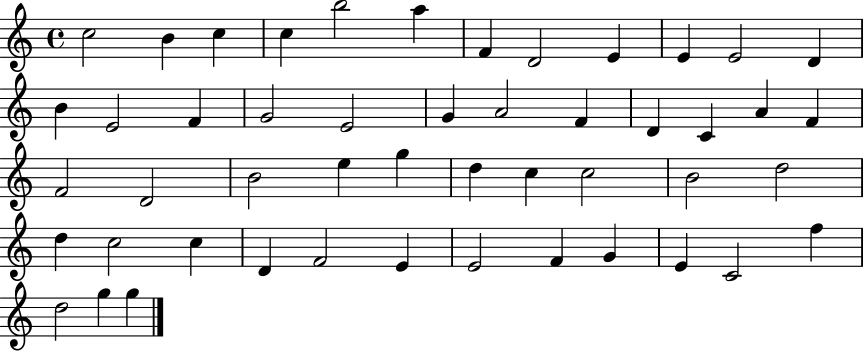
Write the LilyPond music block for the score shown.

{
  \clef treble
  \time 4/4
  \defaultTimeSignature
  \key c \major
  c''2 b'4 c''4 | c''4 b''2 a''4 | f'4 d'2 e'4 | e'4 e'2 d'4 | \break b'4 e'2 f'4 | g'2 e'2 | g'4 a'2 f'4 | d'4 c'4 a'4 f'4 | \break f'2 d'2 | b'2 e''4 g''4 | d''4 c''4 c''2 | b'2 d''2 | \break d''4 c''2 c''4 | d'4 f'2 e'4 | e'2 f'4 g'4 | e'4 c'2 f''4 | \break d''2 g''4 g''4 | \bar "|."
}